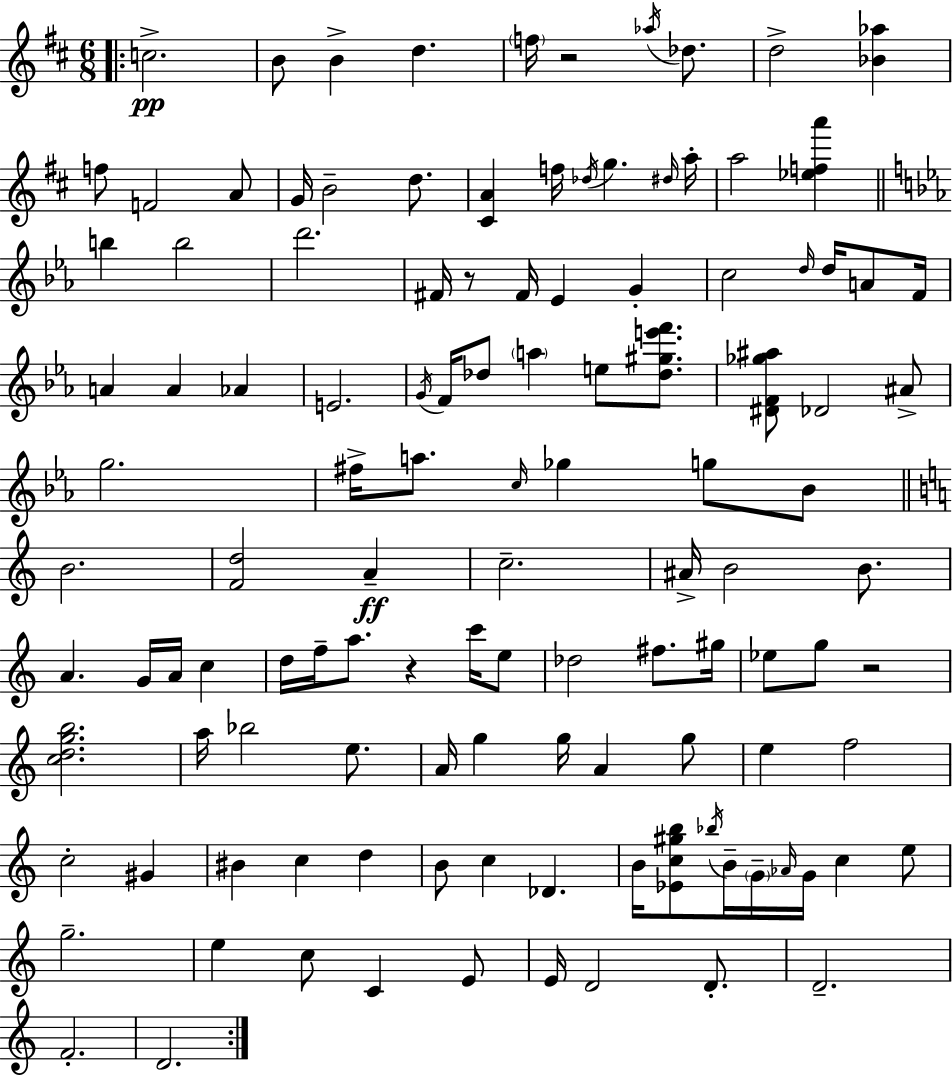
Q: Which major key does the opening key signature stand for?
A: D major